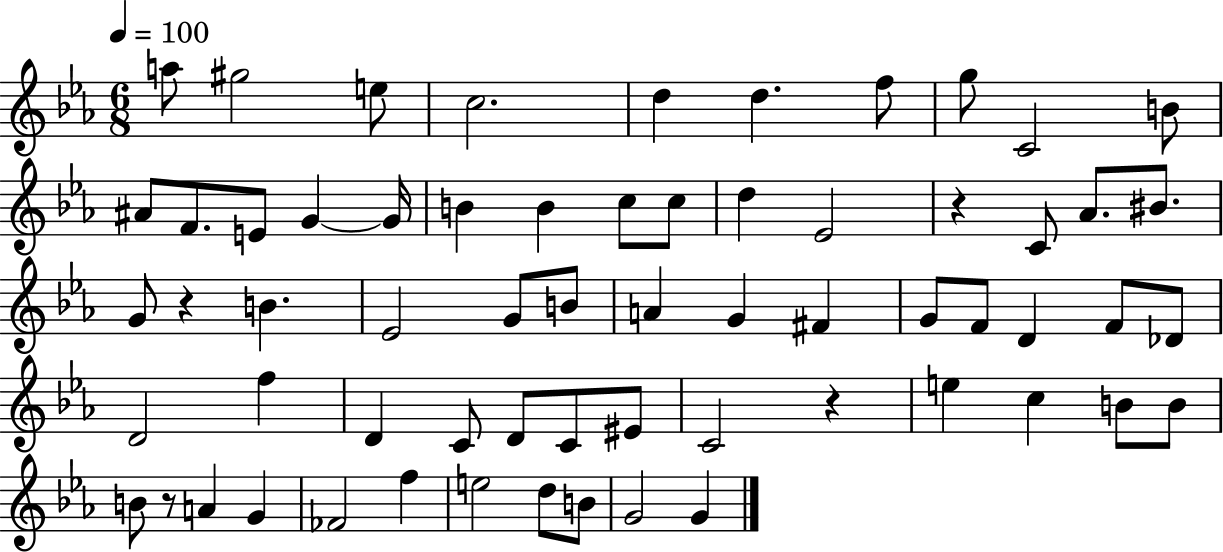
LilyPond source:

{
  \clef treble
  \numericTimeSignature
  \time 6/8
  \key ees \major
  \tempo 4 = 100
  a''8 gis''2 e''8 | c''2. | d''4 d''4. f''8 | g''8 c'2 b'8 | \break ais'8 f'8. e'8 g'4~ g'16 | b'4 b'4 c''8 c''8 | d''4 ees'2 | r4 c'8 aes'8. bis'8. | \break g'8 r4 b'4. | ees'2 g'8 b'8 | a'4 g'4 fis'4 | g'8 f'8 d'4 f'8 des'8 | \break d'2 f''4 | d'4 c'8 d'8 c'8 eis'8 | c'2 r4 | e''4 c''4 b'8 b'8 | \break b'8 r8 a'4 g'4 | fes'2 f''4 | e''2 d''8 b'8 | g'2 g'4 | \break \bar "|."
}